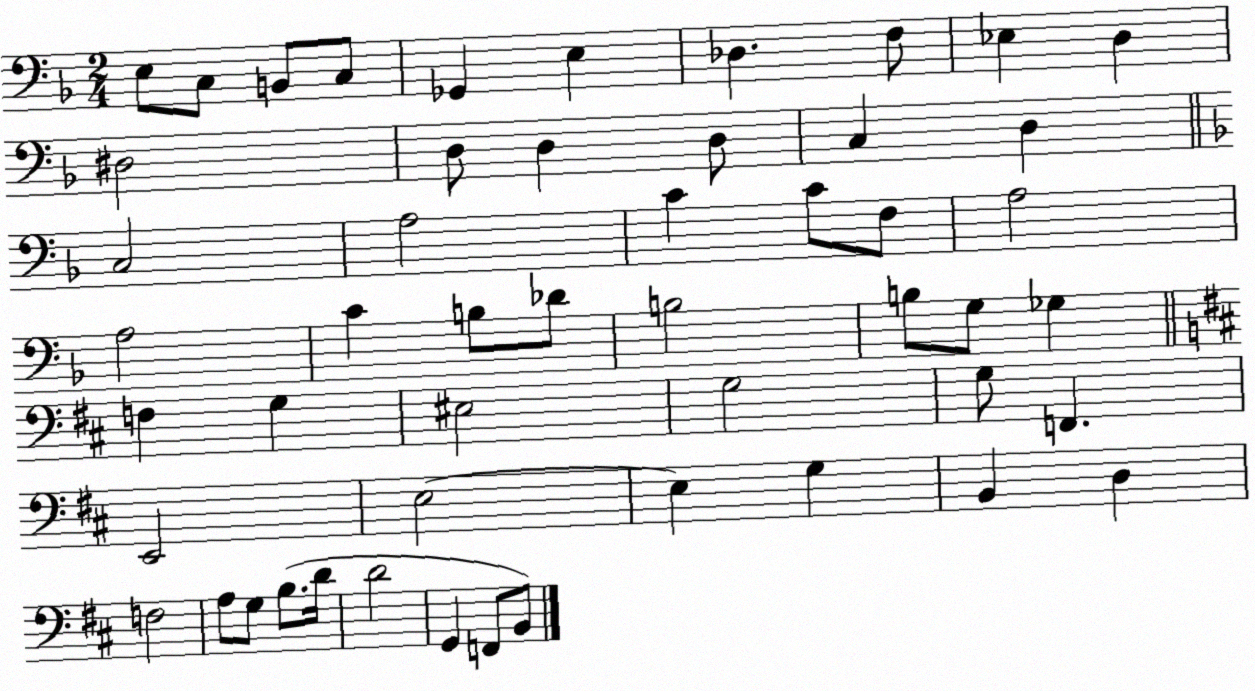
X:1
T:
M:2/4
L:1/8
K:F clef=bass
E, C, =B,, C, | _G,,2 E,2 | _D,3 F, | _E,2 D,2 |
^D,4 | D, D,2 D, | C,2 D,2 ||
K:F clef=bass
C,4 | A,4 | C2 C F, | A,4 |
A,4 | C2 =B, _D | =B,4 | =B, G, _G,2 ||
K:D clef=bass
=F,2 G,2 | ^E,4 | G,4 | G, =F,,3 |
E,,4 | E,4- | E,2 G,2 | B,,2 D,2 |
=F,4 | A, G, (B,3/2 D/2 | D4 | G,,2 =F,, B,,) |]